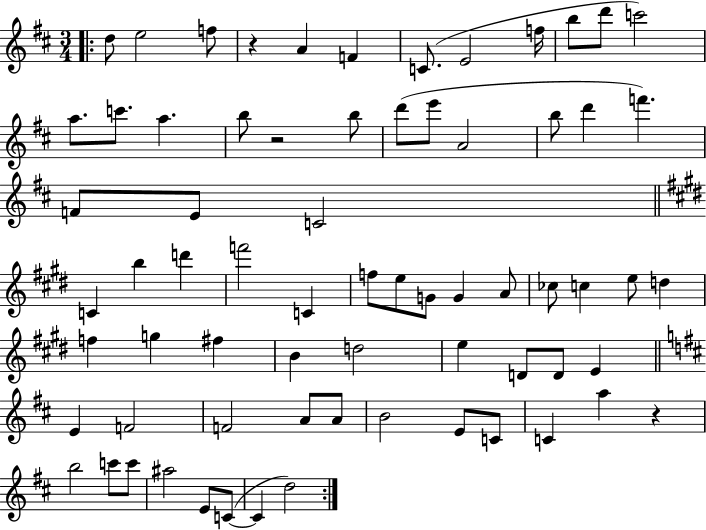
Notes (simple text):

D5/e E5/h F5/e R/q A4/q F4/q C4/e. E4/h F5/s B5/e D6/e C6/h A5/e. C6/e. A5/q. B5/e R/h B5/e D6/e E6/e A4/h B5/e D6/q F6/q. F4/e E4/e C4/h C4/q B5/q D6/q F6/h C4/q F5/e E5/e G4/e G4/q A4/e Cb5/e C5/q E5/e D5/q F5/q G5/q F#5/q B4/q D5/h E5/q D4/e D4/e E4/q E4/q F4/h F4/h A4/e A4/e B4/h E4/e C4/e C4/q A5/q R/q B5/h C6/e C6/e A#5/h E4/e C4/e C4/q D5/h